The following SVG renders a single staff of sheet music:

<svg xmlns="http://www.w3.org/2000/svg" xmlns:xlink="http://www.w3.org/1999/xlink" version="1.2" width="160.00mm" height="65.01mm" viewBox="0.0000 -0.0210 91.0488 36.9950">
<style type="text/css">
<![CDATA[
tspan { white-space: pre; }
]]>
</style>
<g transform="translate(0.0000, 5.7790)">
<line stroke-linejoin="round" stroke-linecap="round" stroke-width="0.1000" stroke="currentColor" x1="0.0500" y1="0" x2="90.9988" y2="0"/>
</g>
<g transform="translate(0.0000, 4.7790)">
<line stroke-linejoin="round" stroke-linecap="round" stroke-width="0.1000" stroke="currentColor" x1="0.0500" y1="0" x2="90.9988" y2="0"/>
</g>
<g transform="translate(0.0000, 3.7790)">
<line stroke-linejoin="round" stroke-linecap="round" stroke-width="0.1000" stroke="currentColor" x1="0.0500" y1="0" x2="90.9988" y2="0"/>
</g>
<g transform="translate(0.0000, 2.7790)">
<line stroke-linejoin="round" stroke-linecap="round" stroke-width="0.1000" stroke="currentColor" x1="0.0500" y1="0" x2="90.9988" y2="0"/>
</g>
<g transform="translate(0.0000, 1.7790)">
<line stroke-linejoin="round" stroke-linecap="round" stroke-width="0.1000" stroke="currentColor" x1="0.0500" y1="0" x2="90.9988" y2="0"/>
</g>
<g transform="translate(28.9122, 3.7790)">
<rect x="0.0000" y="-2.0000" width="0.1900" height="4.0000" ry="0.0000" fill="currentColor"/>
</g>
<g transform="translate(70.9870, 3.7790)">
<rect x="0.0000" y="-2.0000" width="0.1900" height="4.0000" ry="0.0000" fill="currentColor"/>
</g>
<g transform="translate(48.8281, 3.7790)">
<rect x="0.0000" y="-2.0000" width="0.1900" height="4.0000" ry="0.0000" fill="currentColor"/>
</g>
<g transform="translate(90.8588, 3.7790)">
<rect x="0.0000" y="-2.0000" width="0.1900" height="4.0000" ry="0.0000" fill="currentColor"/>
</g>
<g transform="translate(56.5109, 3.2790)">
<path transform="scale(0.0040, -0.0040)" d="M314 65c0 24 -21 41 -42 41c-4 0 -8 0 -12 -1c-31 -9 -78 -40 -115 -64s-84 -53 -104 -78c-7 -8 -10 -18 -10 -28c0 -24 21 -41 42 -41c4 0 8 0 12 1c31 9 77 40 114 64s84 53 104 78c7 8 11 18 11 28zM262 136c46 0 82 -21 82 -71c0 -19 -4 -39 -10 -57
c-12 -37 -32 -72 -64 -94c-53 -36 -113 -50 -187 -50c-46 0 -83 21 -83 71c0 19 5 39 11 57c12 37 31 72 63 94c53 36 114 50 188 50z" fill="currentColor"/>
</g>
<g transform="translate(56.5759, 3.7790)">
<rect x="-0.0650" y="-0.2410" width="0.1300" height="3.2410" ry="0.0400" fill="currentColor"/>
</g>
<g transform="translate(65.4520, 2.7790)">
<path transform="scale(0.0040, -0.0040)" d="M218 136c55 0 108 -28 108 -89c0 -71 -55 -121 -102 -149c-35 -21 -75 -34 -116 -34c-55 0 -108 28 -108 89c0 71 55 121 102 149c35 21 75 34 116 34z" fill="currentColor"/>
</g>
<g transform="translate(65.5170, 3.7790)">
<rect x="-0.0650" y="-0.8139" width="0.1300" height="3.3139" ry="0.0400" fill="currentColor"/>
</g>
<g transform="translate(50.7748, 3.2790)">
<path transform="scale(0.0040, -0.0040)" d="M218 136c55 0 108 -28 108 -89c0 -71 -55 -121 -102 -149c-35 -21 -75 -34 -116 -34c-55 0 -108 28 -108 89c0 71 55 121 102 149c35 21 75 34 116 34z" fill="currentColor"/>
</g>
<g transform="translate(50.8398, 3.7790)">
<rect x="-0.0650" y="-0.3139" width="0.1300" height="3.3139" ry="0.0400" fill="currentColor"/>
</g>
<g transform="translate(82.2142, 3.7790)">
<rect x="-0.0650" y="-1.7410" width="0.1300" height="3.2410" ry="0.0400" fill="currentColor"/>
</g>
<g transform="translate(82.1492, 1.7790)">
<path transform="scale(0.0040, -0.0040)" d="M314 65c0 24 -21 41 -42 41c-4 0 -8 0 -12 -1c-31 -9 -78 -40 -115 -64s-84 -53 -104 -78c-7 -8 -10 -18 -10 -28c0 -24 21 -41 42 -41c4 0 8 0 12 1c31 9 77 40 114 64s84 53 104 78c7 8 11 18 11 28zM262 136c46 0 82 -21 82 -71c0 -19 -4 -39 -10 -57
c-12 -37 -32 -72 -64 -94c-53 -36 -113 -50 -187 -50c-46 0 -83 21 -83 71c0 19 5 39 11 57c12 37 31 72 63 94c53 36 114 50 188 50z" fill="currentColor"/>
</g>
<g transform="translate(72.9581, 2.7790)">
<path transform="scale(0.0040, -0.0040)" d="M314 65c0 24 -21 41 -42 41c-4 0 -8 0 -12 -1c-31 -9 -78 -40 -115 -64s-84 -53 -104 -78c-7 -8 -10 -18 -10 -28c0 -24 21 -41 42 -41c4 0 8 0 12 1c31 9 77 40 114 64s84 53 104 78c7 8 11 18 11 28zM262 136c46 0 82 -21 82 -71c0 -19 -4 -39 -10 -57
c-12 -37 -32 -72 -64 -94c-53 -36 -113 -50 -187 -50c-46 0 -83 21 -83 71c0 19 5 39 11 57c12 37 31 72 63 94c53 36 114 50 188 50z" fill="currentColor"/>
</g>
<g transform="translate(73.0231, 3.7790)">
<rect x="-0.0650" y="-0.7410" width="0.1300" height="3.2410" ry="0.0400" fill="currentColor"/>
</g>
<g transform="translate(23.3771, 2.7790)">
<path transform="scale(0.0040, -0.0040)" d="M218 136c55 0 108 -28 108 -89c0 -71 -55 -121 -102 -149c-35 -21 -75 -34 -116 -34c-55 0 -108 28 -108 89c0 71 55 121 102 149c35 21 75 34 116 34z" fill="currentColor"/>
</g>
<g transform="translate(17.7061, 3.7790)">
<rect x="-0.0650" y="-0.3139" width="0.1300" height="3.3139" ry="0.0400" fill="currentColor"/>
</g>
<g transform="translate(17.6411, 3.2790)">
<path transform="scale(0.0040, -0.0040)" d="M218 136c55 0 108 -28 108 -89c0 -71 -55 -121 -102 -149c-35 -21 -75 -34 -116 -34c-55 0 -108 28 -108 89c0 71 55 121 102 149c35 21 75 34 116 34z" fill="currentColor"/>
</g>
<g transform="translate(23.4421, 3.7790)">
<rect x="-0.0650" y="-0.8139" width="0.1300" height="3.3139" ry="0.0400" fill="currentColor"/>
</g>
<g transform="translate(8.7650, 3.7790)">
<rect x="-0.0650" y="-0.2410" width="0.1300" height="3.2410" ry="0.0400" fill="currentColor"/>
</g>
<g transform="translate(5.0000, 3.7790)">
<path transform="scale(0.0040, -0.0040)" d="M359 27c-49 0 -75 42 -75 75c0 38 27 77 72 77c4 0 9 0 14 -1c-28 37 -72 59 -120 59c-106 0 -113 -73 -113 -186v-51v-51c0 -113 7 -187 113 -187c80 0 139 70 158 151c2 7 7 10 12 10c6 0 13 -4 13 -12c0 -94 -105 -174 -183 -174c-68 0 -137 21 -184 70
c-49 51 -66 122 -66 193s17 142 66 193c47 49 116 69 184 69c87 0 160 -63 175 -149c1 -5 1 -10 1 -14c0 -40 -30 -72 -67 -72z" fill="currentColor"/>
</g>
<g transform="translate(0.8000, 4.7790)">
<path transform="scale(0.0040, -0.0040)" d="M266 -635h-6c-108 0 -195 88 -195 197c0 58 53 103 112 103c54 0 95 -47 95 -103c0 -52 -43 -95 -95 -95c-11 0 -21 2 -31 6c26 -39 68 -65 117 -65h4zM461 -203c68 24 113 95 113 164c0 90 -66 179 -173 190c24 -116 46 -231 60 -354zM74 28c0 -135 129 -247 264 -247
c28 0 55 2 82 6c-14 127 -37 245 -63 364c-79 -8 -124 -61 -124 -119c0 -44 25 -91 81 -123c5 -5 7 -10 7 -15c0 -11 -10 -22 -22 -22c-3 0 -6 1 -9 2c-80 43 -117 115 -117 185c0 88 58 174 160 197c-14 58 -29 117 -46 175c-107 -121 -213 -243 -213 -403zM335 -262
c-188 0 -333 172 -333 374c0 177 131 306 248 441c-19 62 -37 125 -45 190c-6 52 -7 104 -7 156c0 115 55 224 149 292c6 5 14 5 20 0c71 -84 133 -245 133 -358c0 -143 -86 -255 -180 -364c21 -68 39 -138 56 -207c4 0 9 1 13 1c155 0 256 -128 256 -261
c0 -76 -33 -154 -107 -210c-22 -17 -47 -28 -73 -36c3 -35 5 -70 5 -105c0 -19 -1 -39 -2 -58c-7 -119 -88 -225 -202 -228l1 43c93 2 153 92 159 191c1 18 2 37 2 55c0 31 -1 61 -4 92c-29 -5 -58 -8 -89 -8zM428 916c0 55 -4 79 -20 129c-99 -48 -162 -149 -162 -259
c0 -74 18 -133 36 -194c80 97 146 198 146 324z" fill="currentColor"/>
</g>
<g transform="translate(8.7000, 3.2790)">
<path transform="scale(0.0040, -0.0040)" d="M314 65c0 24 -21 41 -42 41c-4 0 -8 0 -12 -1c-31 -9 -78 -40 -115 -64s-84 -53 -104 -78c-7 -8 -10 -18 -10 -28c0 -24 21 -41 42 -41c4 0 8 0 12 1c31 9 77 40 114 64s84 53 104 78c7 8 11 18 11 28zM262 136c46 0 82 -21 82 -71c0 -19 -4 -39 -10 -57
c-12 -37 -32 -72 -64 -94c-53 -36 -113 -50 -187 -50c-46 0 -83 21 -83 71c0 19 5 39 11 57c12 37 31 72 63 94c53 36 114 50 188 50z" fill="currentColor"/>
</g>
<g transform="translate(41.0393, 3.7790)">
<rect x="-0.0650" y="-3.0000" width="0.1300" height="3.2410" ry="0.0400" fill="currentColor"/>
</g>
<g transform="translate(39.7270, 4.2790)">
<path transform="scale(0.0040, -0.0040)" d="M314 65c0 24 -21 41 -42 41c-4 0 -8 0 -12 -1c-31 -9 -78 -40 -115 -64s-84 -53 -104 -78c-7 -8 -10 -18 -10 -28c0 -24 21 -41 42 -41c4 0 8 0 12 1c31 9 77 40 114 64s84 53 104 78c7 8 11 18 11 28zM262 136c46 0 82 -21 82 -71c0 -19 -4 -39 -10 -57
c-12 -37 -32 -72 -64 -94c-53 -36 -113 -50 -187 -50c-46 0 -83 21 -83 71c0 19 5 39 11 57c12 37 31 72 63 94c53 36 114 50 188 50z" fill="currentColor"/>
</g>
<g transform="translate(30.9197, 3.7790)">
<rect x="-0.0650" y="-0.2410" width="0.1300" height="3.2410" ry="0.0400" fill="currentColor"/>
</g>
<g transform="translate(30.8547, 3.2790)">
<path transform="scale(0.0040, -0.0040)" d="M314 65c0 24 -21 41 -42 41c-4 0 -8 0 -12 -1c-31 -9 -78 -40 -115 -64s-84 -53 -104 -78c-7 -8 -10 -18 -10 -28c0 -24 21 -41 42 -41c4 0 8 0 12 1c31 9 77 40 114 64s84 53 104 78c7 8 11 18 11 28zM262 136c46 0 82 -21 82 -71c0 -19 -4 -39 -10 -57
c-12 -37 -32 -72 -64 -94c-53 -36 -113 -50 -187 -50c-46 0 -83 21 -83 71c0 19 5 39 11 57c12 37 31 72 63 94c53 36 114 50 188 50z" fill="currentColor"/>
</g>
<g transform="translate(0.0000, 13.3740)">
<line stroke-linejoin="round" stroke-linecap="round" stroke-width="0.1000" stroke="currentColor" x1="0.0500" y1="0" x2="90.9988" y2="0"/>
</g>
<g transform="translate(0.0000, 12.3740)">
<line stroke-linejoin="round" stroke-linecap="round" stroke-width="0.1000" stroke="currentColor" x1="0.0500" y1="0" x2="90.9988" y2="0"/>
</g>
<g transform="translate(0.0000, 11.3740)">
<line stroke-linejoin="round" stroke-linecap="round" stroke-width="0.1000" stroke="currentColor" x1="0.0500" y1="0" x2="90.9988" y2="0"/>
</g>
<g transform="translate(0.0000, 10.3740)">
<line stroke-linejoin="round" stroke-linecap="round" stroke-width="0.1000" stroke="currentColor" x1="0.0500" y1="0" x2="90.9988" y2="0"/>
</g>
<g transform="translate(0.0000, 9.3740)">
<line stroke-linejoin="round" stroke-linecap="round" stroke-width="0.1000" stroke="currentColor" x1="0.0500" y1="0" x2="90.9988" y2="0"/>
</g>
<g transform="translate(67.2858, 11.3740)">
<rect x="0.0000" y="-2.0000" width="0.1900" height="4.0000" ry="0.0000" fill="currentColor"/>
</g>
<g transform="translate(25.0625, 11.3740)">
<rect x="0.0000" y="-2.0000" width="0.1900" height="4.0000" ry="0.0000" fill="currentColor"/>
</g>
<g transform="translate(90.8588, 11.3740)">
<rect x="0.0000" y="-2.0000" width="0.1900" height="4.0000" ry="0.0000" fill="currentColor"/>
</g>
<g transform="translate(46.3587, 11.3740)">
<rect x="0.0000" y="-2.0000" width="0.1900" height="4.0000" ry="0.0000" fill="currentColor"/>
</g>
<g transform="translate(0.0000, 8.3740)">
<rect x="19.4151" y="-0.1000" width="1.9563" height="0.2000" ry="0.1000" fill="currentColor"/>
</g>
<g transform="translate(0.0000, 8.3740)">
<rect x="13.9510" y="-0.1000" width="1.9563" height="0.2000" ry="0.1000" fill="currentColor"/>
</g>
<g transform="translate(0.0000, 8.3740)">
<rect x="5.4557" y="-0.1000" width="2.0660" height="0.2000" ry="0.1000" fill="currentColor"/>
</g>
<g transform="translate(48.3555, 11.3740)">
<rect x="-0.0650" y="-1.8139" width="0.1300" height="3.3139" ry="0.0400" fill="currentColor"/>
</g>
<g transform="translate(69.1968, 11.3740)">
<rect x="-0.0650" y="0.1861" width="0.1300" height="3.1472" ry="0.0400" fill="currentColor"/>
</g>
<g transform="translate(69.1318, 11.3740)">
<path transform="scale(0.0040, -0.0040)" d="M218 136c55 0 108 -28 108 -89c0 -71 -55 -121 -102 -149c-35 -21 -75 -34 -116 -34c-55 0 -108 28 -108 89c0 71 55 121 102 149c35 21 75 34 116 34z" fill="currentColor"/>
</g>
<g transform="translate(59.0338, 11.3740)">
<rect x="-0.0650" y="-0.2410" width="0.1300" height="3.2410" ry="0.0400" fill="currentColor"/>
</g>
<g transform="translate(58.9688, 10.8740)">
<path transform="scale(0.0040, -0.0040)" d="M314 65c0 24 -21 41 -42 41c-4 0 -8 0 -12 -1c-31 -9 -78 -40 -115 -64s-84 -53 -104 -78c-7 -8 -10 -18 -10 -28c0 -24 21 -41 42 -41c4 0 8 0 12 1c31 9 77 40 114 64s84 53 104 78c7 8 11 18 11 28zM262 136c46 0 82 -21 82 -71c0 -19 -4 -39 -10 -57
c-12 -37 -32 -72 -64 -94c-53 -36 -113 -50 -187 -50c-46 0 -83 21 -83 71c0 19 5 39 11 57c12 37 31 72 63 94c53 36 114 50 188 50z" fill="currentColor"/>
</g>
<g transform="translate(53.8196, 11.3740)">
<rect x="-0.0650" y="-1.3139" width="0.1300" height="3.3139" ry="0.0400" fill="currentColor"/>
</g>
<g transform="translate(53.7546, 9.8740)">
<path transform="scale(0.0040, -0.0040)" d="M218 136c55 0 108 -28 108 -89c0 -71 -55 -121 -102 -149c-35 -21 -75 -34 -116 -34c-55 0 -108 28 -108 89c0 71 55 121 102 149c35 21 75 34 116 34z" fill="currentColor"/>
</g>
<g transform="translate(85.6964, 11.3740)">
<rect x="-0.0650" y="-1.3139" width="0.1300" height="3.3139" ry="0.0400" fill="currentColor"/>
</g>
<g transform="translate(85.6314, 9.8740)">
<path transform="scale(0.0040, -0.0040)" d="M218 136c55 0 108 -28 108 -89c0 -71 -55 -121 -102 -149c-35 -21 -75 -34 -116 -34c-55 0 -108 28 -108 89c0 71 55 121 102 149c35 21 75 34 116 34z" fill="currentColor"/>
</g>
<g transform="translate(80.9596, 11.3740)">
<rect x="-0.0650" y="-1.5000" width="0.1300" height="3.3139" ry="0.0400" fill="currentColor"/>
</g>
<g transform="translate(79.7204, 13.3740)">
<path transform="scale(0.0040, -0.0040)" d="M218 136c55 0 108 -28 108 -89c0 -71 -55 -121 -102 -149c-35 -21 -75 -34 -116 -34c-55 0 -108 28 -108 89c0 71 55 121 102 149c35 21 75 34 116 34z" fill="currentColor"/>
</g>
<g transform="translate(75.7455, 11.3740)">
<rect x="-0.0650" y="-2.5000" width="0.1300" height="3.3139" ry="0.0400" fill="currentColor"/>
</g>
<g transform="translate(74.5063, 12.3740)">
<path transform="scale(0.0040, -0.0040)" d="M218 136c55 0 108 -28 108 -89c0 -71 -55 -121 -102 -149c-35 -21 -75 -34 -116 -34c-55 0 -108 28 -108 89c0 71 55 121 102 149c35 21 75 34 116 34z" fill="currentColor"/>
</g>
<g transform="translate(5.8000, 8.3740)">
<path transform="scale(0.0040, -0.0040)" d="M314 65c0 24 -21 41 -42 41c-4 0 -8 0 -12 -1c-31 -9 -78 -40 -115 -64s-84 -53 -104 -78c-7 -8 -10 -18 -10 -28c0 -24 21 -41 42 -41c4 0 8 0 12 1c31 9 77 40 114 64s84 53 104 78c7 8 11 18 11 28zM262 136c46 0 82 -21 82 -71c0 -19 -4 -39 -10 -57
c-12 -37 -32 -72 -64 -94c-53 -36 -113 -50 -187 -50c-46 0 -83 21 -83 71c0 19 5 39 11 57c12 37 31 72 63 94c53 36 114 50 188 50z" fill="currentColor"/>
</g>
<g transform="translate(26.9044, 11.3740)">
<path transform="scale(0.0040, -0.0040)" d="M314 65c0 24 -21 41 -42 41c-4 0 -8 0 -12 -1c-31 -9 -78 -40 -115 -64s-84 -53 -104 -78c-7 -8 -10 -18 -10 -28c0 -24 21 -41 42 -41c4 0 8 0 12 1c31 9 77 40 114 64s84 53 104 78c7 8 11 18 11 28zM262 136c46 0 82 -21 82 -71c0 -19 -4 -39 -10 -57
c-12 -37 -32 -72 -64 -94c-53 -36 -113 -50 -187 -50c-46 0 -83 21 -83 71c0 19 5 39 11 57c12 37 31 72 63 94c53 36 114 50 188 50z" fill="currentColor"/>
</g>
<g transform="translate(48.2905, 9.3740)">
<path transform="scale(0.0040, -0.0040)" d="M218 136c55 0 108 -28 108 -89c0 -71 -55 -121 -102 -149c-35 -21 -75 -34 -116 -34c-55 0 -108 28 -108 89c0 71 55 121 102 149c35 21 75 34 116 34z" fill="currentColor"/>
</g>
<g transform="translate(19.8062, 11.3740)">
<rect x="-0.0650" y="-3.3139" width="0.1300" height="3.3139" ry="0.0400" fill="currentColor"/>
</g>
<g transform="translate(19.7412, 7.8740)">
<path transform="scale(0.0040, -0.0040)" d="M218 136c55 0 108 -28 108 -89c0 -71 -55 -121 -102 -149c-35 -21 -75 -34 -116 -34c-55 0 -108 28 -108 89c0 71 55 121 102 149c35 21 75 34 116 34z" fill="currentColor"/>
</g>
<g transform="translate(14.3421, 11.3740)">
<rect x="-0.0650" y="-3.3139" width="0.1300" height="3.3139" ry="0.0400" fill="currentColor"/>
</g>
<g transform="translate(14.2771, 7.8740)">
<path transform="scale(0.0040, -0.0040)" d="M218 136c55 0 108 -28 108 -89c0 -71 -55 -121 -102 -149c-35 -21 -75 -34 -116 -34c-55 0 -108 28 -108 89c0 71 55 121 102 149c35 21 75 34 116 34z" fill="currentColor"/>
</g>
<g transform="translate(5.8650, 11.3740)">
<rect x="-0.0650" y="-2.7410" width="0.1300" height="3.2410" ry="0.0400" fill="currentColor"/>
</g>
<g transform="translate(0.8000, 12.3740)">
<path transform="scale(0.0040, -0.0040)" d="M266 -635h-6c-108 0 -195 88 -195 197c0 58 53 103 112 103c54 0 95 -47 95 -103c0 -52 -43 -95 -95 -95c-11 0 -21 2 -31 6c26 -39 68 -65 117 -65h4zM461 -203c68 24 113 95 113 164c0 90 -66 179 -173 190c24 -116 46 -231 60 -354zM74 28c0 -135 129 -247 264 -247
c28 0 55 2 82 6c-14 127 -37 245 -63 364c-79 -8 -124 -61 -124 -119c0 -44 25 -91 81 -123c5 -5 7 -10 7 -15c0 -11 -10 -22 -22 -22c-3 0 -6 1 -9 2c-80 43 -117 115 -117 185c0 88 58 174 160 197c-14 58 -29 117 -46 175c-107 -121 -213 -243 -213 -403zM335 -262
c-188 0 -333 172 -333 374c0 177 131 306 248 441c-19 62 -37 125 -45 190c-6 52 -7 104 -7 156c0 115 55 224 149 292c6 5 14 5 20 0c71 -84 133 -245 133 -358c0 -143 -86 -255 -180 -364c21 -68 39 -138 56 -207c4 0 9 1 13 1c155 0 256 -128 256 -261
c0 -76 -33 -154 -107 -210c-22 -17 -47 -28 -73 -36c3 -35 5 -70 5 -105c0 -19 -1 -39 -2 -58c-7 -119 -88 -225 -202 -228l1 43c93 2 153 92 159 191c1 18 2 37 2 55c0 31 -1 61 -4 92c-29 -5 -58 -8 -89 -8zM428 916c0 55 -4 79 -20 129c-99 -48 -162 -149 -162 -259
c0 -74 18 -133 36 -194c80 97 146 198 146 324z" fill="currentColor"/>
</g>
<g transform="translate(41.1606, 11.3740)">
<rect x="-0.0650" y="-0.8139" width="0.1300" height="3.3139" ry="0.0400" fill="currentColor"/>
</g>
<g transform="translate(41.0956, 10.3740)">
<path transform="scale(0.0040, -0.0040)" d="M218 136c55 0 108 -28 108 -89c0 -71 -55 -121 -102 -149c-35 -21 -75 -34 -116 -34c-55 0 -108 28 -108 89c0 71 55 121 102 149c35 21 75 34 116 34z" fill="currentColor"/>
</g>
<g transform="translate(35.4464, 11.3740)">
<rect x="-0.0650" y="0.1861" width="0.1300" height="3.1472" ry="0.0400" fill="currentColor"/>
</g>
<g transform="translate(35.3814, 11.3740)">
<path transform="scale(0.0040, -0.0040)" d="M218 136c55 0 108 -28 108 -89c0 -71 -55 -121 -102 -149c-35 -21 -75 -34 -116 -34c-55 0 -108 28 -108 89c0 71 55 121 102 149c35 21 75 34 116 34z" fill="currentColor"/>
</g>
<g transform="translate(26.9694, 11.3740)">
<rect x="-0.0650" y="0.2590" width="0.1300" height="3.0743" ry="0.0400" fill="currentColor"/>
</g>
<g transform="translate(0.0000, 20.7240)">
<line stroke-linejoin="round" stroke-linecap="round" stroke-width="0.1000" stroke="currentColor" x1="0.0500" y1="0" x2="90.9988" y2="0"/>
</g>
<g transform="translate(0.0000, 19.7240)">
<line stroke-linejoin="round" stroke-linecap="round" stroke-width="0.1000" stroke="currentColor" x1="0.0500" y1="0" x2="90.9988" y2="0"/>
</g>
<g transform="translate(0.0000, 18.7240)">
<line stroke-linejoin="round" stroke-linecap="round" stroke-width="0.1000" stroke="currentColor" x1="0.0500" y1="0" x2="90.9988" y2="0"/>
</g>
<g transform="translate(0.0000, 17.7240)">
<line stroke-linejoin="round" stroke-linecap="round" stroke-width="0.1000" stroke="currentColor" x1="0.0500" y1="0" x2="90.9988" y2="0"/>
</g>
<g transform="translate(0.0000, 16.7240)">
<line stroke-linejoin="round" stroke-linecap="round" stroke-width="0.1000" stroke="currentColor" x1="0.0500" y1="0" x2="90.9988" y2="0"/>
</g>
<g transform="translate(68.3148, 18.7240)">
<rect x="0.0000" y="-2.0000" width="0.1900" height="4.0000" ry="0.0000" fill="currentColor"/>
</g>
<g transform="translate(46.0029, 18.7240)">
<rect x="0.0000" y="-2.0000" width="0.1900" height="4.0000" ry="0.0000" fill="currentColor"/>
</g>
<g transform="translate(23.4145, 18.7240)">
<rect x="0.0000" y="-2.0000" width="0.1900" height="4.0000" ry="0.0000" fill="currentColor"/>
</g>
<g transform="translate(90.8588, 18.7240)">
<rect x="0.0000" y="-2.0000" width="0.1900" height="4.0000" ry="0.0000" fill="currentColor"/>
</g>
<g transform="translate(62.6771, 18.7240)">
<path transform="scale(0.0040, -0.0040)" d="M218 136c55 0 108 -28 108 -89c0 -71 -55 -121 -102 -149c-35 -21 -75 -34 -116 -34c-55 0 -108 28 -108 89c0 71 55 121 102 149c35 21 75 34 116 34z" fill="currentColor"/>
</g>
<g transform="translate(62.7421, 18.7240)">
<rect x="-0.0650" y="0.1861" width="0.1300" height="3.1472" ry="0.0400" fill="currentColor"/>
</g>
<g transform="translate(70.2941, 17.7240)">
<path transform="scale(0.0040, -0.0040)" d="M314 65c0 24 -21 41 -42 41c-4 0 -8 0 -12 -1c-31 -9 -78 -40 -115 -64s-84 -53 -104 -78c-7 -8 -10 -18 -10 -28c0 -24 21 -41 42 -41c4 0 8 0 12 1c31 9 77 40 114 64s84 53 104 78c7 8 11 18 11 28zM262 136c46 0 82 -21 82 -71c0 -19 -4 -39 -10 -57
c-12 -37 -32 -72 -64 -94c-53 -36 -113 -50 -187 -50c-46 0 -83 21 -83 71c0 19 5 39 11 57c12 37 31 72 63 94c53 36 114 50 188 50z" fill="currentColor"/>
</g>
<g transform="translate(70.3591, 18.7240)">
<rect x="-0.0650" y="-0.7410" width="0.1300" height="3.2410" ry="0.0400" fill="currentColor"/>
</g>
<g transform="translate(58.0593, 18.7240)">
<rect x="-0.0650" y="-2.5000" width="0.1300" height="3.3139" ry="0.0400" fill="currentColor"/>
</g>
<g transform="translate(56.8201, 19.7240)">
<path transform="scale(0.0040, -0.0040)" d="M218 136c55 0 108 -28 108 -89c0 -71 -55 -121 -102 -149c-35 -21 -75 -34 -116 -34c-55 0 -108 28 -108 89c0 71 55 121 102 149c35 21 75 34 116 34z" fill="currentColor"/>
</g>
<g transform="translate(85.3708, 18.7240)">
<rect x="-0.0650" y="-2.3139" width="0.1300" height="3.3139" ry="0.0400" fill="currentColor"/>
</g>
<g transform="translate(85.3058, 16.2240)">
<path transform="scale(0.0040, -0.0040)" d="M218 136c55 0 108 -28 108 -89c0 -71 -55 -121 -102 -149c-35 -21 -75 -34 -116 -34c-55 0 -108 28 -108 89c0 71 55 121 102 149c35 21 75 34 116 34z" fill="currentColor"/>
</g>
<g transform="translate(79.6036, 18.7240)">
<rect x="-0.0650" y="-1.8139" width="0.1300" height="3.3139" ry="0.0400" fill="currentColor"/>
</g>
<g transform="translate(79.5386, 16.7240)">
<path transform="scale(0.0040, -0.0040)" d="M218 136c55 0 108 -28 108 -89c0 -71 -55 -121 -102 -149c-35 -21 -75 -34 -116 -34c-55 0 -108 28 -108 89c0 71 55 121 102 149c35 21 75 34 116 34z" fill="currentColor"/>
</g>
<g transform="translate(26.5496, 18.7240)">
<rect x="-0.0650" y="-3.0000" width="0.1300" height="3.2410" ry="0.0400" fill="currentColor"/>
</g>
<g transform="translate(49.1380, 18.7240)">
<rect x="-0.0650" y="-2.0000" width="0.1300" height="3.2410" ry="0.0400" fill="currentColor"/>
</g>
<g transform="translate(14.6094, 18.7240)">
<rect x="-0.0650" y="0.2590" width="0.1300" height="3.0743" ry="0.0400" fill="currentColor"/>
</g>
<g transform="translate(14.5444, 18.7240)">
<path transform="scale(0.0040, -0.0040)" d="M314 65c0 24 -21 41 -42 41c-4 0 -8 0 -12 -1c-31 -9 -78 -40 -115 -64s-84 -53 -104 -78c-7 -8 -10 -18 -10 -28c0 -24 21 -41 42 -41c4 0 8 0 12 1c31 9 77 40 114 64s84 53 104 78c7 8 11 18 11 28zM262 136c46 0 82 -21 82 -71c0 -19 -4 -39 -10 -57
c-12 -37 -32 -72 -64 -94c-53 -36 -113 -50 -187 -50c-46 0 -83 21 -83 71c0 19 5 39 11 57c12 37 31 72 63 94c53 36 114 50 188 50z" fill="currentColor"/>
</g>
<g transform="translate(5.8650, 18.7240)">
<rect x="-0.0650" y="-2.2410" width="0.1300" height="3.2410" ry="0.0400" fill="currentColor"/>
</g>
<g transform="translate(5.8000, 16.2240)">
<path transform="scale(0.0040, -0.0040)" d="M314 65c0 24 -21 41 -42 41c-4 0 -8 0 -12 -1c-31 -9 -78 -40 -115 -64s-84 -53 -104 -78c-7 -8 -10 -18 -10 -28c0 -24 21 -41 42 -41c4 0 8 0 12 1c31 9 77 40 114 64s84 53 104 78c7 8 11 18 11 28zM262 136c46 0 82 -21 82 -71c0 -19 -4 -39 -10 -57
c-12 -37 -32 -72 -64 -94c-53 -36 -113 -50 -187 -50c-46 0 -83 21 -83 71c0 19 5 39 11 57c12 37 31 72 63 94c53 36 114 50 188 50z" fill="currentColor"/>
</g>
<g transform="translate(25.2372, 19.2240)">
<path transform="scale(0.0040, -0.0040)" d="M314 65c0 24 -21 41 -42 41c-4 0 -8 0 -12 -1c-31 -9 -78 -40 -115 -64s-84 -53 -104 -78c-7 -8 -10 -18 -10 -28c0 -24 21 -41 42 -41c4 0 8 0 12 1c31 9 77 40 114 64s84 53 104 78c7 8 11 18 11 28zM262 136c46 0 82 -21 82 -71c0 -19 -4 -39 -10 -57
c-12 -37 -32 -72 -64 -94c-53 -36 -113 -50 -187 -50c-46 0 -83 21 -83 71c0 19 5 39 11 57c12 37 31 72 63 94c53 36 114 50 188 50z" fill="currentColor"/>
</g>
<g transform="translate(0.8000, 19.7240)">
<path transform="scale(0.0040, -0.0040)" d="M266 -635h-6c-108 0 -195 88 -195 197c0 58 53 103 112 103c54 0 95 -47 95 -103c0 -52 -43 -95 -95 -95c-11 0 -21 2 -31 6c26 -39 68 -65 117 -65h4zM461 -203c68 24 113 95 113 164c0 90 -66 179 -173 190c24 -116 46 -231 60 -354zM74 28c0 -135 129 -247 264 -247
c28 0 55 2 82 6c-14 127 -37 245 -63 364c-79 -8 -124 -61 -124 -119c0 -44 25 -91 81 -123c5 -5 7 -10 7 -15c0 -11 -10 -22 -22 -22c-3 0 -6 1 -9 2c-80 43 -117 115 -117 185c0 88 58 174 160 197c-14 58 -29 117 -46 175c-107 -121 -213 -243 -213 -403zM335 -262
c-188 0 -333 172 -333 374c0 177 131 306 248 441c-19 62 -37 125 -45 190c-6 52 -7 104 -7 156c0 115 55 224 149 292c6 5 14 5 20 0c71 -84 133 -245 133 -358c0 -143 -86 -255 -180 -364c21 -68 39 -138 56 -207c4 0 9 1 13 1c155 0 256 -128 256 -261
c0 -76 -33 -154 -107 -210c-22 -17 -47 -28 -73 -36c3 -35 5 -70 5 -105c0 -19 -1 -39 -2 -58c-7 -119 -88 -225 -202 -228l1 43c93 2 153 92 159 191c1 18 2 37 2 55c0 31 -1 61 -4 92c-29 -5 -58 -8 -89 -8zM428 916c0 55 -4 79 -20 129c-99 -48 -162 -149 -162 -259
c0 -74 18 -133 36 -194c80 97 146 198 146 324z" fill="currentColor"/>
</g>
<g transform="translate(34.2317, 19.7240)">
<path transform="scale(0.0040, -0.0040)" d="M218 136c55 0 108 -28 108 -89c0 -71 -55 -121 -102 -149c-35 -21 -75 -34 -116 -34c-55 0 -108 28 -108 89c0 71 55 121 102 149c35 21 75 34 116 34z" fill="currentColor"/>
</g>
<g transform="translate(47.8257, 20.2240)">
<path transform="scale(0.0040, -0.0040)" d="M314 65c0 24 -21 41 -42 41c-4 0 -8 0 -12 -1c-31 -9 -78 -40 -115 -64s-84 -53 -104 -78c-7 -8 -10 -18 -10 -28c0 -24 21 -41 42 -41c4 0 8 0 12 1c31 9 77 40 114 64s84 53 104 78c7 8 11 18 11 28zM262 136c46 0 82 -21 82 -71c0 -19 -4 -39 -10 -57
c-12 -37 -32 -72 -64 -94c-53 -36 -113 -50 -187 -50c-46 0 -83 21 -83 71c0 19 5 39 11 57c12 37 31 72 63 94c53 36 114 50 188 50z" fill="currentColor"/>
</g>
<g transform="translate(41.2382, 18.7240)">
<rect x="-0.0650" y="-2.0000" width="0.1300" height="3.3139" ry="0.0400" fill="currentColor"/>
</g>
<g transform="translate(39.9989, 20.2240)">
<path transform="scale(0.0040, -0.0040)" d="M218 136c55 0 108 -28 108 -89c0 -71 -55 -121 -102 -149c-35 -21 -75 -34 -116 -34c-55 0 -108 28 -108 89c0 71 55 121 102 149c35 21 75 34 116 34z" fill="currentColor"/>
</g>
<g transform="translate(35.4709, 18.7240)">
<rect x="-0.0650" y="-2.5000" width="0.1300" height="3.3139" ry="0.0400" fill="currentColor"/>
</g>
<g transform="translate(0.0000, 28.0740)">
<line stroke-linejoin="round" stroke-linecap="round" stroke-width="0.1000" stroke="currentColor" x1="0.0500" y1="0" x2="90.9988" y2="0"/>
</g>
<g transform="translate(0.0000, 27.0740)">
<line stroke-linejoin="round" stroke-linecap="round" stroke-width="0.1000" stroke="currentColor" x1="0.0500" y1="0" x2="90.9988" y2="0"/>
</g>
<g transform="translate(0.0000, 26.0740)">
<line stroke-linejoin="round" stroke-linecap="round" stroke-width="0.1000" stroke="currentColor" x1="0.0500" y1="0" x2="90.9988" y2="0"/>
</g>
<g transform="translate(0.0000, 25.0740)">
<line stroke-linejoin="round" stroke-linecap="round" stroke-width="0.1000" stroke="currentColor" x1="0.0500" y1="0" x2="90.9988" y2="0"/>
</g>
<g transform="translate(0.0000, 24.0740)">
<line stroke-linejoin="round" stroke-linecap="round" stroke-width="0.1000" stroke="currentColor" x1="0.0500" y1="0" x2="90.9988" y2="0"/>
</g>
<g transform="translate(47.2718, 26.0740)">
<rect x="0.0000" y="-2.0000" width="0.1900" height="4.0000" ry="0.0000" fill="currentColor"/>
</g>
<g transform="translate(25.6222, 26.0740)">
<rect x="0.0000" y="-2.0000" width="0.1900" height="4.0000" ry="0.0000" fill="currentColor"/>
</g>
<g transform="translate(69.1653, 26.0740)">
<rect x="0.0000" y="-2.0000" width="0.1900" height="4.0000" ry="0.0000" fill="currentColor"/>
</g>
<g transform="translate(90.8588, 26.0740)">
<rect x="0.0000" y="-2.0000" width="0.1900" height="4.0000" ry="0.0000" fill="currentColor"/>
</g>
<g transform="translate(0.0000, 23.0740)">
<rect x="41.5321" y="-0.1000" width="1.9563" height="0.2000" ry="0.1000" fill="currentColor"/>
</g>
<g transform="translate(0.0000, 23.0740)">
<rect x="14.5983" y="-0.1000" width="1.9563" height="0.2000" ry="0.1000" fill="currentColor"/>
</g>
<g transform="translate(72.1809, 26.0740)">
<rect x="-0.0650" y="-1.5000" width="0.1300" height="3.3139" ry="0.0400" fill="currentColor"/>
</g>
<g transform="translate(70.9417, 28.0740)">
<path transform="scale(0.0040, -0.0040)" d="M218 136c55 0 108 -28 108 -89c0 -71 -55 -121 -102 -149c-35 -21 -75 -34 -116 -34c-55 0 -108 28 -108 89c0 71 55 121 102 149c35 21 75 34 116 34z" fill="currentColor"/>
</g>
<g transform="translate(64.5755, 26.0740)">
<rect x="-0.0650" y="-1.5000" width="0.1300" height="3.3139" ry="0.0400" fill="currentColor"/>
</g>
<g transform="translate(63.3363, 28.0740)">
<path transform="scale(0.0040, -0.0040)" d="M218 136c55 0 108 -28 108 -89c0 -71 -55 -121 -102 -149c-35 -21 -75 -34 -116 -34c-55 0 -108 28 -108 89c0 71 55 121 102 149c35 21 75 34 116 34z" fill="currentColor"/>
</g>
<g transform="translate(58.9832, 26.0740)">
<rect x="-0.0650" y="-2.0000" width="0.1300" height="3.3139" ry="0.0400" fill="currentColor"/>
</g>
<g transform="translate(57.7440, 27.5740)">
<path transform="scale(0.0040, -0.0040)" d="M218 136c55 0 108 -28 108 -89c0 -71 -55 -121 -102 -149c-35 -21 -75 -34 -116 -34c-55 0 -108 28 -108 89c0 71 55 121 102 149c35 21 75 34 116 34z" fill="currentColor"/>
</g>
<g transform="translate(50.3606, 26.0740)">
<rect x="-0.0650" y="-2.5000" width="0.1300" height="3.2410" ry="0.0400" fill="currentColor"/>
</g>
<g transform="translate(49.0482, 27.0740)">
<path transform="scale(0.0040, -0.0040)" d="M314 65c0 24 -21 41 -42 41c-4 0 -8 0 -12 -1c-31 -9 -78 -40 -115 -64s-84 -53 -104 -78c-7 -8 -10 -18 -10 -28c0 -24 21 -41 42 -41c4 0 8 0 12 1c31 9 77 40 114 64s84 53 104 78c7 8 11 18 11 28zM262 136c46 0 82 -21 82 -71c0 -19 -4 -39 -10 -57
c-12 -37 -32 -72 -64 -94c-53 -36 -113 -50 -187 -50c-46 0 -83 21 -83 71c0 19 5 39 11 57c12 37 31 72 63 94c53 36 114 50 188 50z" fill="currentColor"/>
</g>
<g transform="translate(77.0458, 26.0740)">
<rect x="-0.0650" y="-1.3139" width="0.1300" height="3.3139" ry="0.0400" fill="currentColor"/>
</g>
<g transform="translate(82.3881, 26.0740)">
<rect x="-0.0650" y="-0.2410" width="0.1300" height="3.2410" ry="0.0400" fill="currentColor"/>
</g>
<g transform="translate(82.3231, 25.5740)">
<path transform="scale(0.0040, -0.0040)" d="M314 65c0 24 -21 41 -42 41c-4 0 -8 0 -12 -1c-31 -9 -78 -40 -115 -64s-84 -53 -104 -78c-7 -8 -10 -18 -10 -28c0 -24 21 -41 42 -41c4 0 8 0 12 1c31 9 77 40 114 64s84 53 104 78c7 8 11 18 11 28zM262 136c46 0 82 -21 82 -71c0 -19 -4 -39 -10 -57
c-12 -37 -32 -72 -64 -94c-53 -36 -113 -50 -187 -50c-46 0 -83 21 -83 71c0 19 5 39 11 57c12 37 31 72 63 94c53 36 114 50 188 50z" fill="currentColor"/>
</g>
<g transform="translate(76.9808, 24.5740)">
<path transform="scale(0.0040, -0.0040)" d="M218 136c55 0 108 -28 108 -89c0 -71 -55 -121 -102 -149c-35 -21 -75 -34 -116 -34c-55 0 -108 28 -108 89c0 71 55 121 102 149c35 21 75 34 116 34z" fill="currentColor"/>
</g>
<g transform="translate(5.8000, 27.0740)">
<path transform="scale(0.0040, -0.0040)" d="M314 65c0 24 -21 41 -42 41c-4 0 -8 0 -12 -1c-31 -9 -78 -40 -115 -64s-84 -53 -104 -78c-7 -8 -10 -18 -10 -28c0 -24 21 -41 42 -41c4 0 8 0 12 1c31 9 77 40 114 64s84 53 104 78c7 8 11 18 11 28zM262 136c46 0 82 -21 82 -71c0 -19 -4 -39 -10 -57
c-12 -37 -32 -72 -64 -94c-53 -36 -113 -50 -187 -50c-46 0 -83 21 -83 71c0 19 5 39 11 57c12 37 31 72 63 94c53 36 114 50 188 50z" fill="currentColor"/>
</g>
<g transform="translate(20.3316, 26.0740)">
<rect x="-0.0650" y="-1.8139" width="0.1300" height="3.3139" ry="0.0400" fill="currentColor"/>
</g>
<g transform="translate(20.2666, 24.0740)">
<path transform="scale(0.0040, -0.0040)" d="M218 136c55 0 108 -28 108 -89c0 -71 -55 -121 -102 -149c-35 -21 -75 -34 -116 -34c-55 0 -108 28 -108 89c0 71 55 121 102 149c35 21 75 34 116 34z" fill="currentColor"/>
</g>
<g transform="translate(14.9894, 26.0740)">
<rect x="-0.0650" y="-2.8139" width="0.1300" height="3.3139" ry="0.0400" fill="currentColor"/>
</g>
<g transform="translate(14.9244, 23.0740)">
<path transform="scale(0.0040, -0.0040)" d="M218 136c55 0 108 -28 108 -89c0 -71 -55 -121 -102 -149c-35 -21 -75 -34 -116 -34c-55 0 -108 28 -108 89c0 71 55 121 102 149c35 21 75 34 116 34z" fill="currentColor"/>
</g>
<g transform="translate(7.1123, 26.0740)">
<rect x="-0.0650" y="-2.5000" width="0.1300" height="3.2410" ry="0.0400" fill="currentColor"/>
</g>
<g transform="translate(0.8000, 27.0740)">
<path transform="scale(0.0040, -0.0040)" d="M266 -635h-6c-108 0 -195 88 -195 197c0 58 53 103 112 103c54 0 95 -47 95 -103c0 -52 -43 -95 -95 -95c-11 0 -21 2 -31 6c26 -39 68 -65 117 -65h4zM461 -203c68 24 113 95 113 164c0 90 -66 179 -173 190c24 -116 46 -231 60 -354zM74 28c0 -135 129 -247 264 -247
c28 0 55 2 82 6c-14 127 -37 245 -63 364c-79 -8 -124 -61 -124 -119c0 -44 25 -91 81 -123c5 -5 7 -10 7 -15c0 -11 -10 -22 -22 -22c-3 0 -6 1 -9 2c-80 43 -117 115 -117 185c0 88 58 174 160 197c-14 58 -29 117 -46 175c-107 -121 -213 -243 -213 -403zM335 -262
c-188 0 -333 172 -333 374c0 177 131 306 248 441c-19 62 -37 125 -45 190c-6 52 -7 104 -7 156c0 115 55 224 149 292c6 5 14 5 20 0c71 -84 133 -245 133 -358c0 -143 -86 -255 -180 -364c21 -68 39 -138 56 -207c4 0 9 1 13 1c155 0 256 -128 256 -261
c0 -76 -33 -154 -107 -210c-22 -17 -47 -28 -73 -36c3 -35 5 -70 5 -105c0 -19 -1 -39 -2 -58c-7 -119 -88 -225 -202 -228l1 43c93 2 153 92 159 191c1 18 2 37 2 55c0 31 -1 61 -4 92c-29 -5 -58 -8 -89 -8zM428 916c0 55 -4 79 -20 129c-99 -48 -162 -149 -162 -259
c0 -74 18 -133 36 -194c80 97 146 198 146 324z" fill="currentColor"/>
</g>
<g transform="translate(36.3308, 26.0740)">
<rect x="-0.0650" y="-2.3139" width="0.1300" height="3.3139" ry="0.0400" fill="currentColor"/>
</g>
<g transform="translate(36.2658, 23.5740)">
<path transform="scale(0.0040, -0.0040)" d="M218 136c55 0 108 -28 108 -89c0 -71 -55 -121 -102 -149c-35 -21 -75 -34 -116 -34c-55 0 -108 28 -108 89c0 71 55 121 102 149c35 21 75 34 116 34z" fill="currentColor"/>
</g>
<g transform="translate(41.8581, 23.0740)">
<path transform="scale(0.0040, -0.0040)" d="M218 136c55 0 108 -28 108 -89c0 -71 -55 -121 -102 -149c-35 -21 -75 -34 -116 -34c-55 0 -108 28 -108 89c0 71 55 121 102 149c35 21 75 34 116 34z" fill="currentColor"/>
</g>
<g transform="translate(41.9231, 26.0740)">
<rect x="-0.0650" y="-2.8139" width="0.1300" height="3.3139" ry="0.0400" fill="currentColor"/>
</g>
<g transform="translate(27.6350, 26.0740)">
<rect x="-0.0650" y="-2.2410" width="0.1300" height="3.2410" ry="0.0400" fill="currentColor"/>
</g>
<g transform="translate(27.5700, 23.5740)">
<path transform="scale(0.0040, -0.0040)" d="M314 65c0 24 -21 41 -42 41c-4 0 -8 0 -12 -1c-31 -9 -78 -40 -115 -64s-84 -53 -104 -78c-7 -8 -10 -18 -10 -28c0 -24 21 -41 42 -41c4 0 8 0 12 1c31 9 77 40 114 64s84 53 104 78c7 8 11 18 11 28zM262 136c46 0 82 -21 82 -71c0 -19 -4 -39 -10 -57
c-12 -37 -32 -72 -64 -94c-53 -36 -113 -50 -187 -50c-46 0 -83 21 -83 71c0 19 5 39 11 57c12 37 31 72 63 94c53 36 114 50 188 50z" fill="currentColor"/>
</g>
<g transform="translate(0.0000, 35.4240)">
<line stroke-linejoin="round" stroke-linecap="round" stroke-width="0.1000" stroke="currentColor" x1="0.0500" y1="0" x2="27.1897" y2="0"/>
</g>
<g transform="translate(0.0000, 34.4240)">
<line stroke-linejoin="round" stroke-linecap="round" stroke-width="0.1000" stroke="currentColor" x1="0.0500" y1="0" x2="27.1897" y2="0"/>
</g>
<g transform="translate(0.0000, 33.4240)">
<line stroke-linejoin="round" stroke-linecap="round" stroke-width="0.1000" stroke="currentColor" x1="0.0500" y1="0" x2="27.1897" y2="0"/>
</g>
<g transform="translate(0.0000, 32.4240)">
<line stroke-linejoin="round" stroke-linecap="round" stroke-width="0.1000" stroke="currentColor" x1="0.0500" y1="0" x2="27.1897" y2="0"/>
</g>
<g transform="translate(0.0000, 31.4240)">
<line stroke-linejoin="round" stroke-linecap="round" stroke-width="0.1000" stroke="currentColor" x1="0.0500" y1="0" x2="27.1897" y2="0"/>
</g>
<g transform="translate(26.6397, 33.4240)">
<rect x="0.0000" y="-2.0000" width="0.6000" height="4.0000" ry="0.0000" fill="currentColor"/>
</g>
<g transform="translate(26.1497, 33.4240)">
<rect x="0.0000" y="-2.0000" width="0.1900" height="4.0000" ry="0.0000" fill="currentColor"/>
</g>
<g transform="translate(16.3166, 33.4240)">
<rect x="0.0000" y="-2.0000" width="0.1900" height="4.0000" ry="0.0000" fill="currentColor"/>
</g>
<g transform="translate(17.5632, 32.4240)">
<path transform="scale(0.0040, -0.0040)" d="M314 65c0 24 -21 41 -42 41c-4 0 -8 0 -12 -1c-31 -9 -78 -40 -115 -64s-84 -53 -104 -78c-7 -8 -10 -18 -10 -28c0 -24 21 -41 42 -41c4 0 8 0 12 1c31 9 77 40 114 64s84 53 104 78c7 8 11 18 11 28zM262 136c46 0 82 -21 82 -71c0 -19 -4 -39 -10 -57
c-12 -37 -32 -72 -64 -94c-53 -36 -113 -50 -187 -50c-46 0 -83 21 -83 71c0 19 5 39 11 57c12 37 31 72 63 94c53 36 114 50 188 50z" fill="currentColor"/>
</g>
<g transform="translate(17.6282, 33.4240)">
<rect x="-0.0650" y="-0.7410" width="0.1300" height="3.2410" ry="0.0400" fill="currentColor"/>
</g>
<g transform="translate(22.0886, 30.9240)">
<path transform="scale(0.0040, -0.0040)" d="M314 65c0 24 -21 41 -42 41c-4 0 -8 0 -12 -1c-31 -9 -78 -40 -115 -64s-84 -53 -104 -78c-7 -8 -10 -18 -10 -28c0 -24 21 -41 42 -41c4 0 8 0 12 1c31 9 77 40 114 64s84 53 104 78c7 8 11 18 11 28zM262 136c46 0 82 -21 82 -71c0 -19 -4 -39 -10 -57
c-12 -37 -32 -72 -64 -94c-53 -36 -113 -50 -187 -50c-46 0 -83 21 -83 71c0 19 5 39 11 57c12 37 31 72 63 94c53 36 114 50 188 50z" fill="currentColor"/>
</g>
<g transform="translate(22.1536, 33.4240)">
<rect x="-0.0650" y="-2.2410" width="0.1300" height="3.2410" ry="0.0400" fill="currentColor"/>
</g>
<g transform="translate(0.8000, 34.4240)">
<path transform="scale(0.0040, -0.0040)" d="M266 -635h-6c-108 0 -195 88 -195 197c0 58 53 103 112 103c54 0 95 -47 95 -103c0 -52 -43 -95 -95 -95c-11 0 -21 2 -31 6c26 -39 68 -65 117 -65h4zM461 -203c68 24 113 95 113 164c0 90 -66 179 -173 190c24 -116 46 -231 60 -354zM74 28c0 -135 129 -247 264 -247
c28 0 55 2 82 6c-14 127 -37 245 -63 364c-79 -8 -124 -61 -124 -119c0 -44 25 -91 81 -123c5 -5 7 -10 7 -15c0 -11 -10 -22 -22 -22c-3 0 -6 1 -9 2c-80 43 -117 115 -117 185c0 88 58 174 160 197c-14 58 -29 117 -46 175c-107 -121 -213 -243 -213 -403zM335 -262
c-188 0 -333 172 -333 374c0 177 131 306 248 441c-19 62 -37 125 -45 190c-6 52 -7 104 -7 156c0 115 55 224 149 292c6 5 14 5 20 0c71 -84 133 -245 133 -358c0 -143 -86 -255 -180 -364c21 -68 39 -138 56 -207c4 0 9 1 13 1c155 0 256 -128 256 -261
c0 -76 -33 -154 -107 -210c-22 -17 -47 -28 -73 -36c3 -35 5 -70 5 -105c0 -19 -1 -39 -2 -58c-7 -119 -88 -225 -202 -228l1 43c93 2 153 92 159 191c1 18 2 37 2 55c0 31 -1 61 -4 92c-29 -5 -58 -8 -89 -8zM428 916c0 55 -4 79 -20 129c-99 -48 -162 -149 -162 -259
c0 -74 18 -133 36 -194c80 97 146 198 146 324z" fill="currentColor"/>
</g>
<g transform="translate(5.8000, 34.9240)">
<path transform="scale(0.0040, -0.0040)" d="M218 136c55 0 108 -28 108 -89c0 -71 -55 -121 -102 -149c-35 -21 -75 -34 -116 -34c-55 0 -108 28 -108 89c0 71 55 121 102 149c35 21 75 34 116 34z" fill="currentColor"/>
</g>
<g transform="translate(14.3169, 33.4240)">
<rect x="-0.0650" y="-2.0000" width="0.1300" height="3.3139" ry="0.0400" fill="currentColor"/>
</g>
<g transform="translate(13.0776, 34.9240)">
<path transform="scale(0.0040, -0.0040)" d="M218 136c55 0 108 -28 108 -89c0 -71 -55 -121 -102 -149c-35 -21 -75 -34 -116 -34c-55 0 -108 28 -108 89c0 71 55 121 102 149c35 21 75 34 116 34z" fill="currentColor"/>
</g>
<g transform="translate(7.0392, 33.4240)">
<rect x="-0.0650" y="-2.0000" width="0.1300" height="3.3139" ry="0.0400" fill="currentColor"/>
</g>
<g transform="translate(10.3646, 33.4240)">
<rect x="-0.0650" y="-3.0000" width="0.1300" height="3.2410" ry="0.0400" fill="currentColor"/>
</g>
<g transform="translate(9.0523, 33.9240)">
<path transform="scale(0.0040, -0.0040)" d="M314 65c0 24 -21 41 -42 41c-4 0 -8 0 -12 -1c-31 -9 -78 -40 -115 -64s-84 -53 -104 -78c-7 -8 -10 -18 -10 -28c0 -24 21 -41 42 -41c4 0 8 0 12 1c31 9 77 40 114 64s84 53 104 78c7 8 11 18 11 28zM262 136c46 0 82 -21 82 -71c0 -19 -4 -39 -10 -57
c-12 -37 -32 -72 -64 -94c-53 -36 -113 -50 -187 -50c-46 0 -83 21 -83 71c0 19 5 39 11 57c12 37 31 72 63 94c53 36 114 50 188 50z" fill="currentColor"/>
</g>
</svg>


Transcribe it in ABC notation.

X:1
T:
M:C
L:1/8
K:C
c4 c2 d2 | c4 A4 | c2 c4 d2 | d4 f4 |
a4 b2 b2 | B4 B2 d2 | f2 e2 c4 | B2 G2 E2 e2 |
g4 B4 | A4 G2 F2 | F4 G2 B2 | d4 f2 g2 |
G4 a2 f2 | g4 g2 a2 | G4 F2 E2 | E2 e2 c4 |
F2 A4 F2 | d4 g4 |]